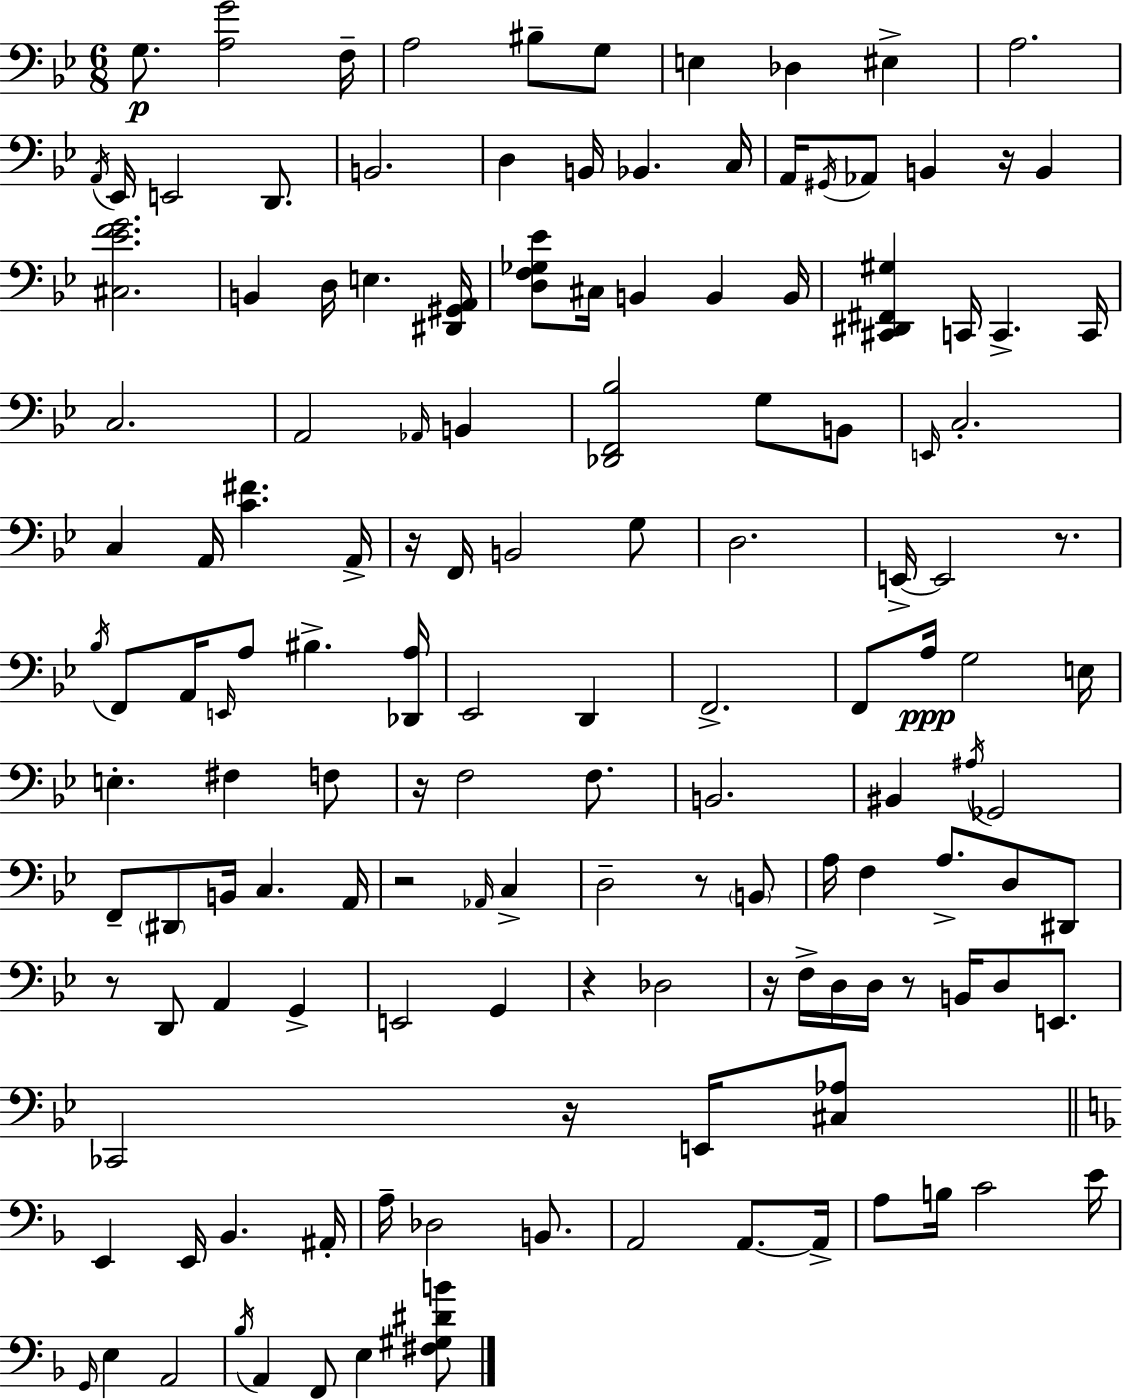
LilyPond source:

{
  \clef bass
  \numericTimeSignature
  \time 6/8
  \key g \minor
  g8.\p <a g'>2 f16-- | a2 bis8-- g8 | e4 des4 eis4-> | a2. | \break \acciaccatura { a,16 } ees,16 e,2 d,8. | b,2. | d4 b,16 bes,4. c16 | a,16 \acciaccatura { gis,16 } aes,8 b,4 r16 b,4 | \break <cis ees' f' g'>2. | b,4 d16 e4. <dis, gis, a,>16 | <d f ges ees'>8 cis16 b,4 b,4 b,16 | <cis, dis, fis, gis>4 c,16 c,4.-> c,16 | \break c2. | a,2 \grace { aes,16 } b,4 | <des, f, bes>2 g8 b,8 | \grace { e,16 } c2.-. | \break c4 a,16 <c' fis'>4. a,16-> | r16 f,16 b,2 g8 | d2. | e,16->~ e,2 r8. | \break \acciaccatura { bes16 } f,8 a,16 \grace { e,16 } a8 bis4.-> <des, a>16 | ees,2 d,4 | f,2.-> | f,8 a16\ppp g2 e16 | \break e4.-. fis4 f8 | r16 f2 f8. | b,2. | bis,4 \acciaccatura { ais16 } ges,2 | \break f,8-- \parenthesize dis,8 b,16 c4. a,16 | r2 \grace { aes,16 } c4-> | d2-- r8 \parenthesize b,8 | a16 f4 a8.-> d8 dis,8 | \break r8 d,8 a,4 g,4-> | e,2 g,4 | r4 des2 | r16 f16-> d16 d16 r8 b,16 d8 e,8. | \break ces,2 r16 e,16 <cis aes>8 | \bar "||" \break \key d \minor e,4 e,16 bes,4. ais,16-. | a16-- des2 b,8. | a,2 a,8.~ a,16-> | a8 b16 c'2 e'16 | \break \grace { g,16 } e4 a,2 | \acciaccatura { bes16 } a,4 f,8 e4 <fis gis dis' b'>8 | \bar "|."
}